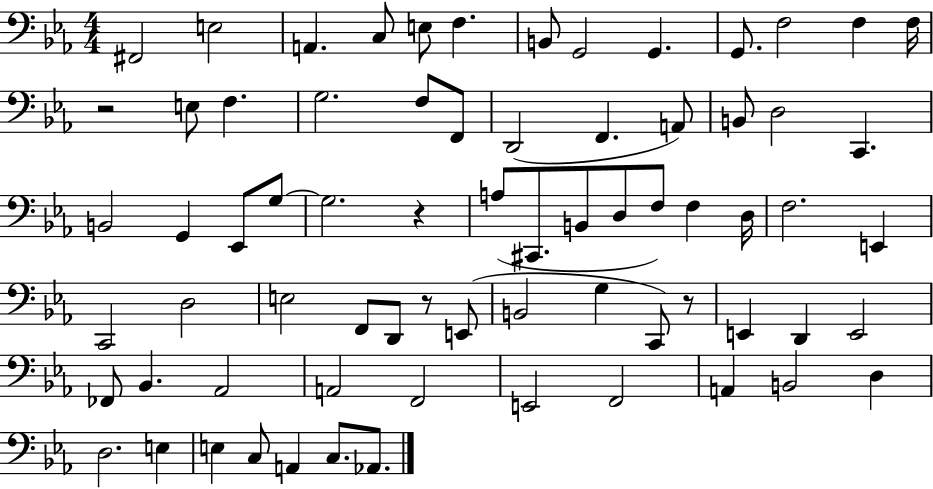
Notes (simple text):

F#2/h E3/h A2/q. C3/e E3/e F3/q. B2/e G2/h G2/q. G2/e. F3/h F3/q F3/s R/h E3/e F3/q. G3/h. F3/e F2/e D2/h F2/q. A2/e B2/e D3/h C2/q. B2/h G2/q Eb2/e G3/e G3/h. R/q A3/e C#2/e. B2/e D3/e F3/e F3/q D3/s F3/h. E2/q C2/h D3/h E3/h F2/e D2/e R/e E2/e B2/h G3/q C2/e R/e E2/q D2/q E2/h Fb2/e Bb2/q. Ab2/h A2/h F2/h E2/h F2/h A2/q B2/h D3/q D3/h. E3/q E3/q C3/e A2/q C3/e. Ab2/e.